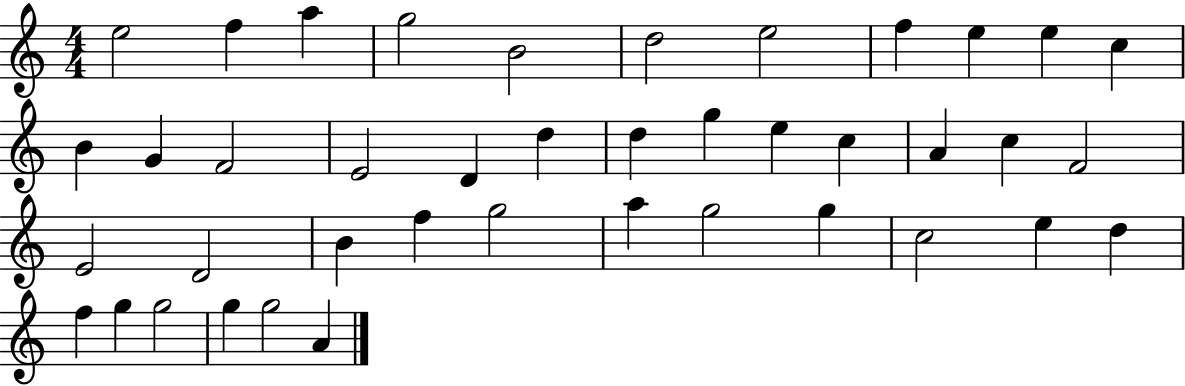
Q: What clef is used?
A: treble